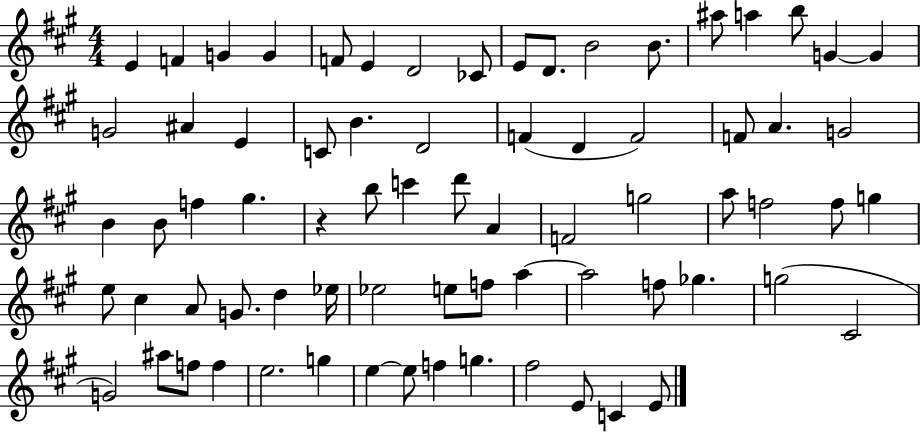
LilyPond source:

{
  \clef treble
  \numericTimeSignature
  \time 4/4
  \key a \major
  e'4 f'4 g'4 g'4 | f'8 e'4 d'2 ces'8 | e'8 d'8. b'2 b'8. | ais''8 a''4 b''8 g'4~ g'4 | \break g'2 ais'4 e'4 | c'8 b'4. d'2 | f'4( d'4 f'2) | f'8 a'4. g'2 | \break b'4 b'8 f''4 gis''4. | r4 b''8 c'''4 d'''8 a'4 | f'2 g''2 | a''8 f''2 f''8 g''4 | \break e''8 cis''4 a'8 g'8. d''4 ees''16 | ees''2 e''8 f''8 a''4~ | a''2 f''8 ges''4. | g''2( cis'2 | \break g'2) ais''8 f''8 f''4 | e''2. g''4 | e''4~ e''8 f''4 g''4. | fis''2 e'8 c'4 e'8 | \break \bar "|."
}